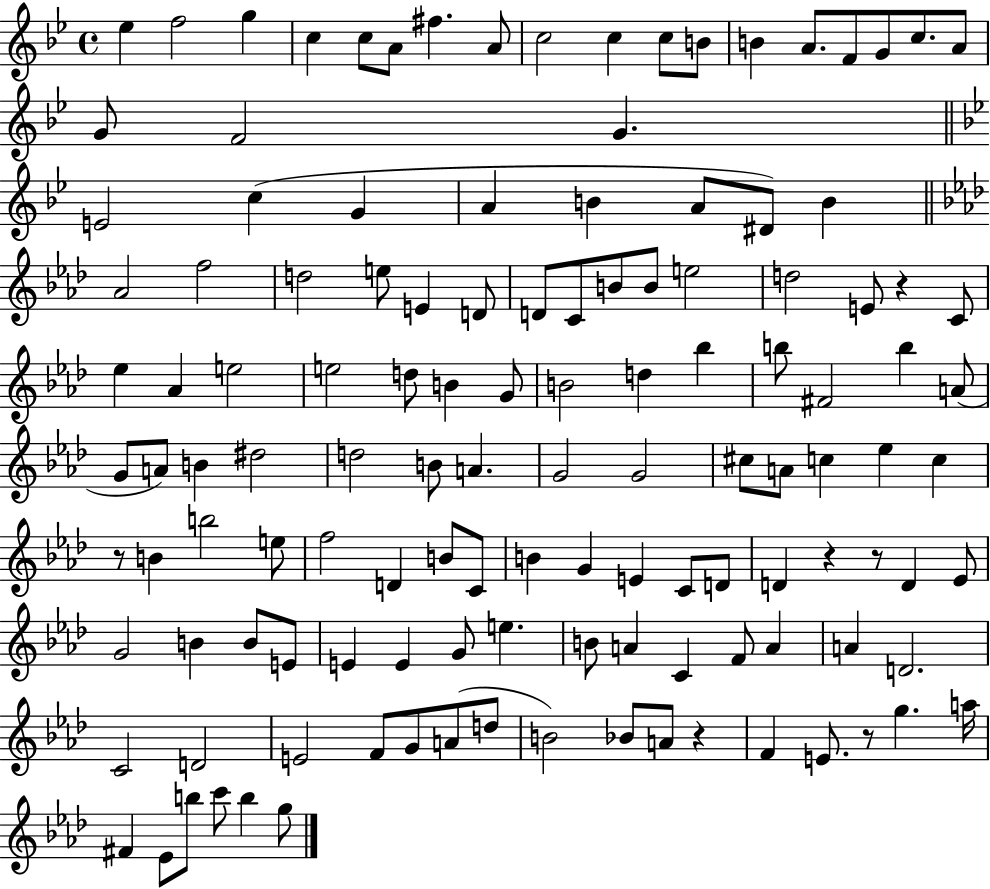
X:1
T:
M:C
L:1/8
K:Bb
e2 f4 g2 | c2 c A ^f3 A | c4 c2 c =B | =B2 A3/2 F G c3/2 A |
G F4 G3 ||
K:Bb
=E4 (c2 G2 | A2 =B2 A ^D) =B2 ||
K:Ab
A4 f4 | =d4 =e =E2 =D | =D C =B =B =e4 | =d4 =E z2 C |
e2 A2 =e4 | =e4 =d =B2 G | =B4 =d2 _b2 | =b ^F4 =b2 (=A |
G =A) =B2 ^d4 | =d4 =B =A3 | G4 G4 | ^c =A =c2 e2 =c2 |
z =B2 =b4 =e | f4 =D2 =B C | =B2 G2 =E2 C =D | =D2 z2 z =D2 E |
G4 =B2 =B =E | =E2 =E2 G =e3 | =B =A2 C2 F =A2 | =A2 =D6 |
C4 =D4 | =E4 F G (=A =d | =B4) _B =A z2 | F2 =E3/2 z g3 =a/2 |
^F2 E =b c' =b2 g |]